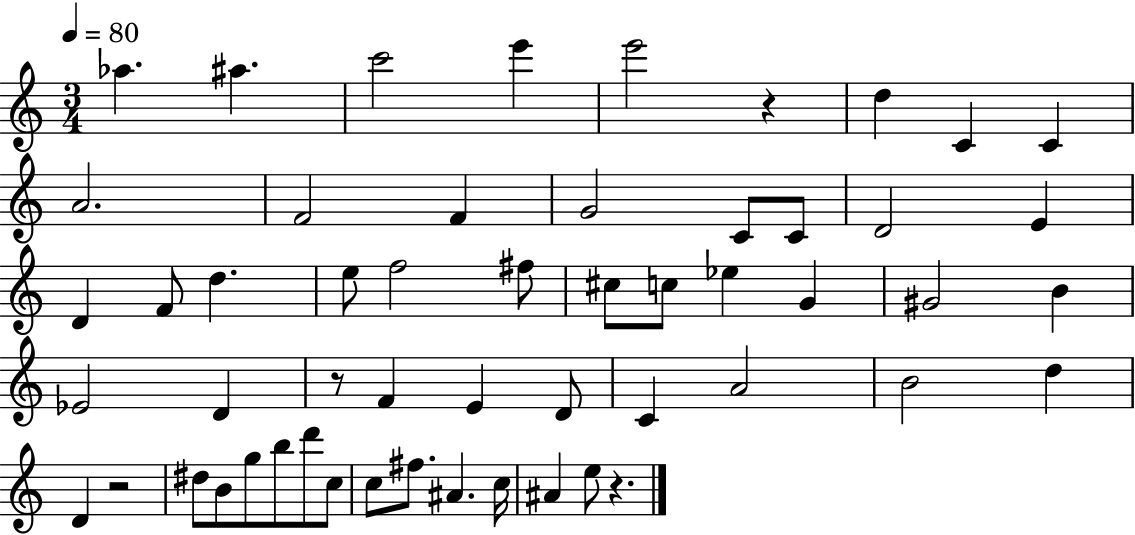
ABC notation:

X:1
T:
M:3/4
L:1/8
Q:1/4=80
K:C
_a3 ^a3 | c'4 e'2 | e'4 z2 | d2 C2 C2 |
A6 | F4 F2 | G4 C C | D4 E2 |
D2 F d3 | e f4 ^f | ^c =c _e2 G2 | ^G4 B2 |
_E4 D2 | z F2 E2 D | C2 A4 | B4 d2 |
D2 z4 | ^d B g b =d' c | c ^f3/2 ^A3 c/2 | ^A2 e z3 |]